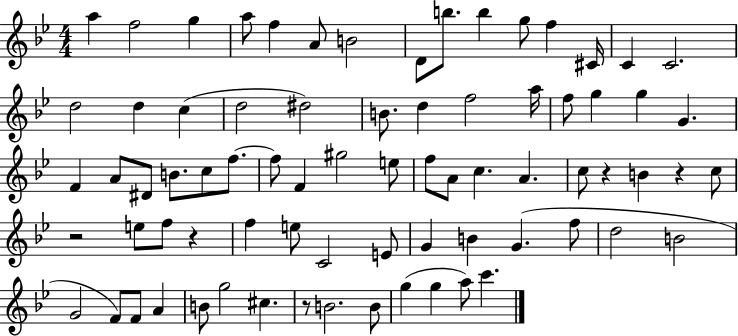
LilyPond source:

{
  \clef treble
  \numericTimeSignature
  \time 4/4
  \key bes \major
  a''4 f''2 g''4 | a''8 f''4 a'8 b'2 | d'8 b''8. b''4 g''8 f''4 cis'16 | c'4 c'2. | \break d''2 d''4 c''4( | d''2 dis''2) | b'8. d''4 f''2 a''16 | f''8 g''4 g''4 g'4. | \break f'4 a'8 dis'8 b'8. c''8 f''8.~ | f''8 f'4 gis''2 e''8 | f''8 a'8 c''4. a'4. | c''8 r4 b'4 r4 c''8 | \break r2 e''8 f''8 r4 | f''4 e''8 c'2 e'8 | g'4 b'4 g'4.( f''8 | d''2 b'2 | \break g'2 f'8) f'8 a'4 | b'8 g''2 cis''4. | r8 b'2. b'8 | g''4( g''4 a''8) c'''4. | \break \bar "|."
}